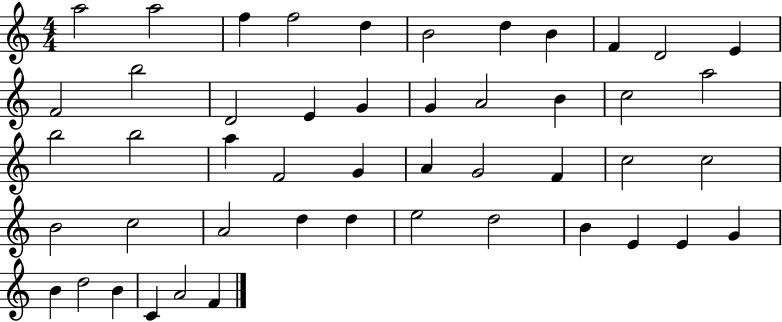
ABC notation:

X:1
T:
M:4/4
L:1/8
K:C
a4 a4 | f2 f4 d2 | B4 d2 B2 | F2 D4 E2 |
F4 b4 | D4 E2 G2 | G2 A4 B2 | c4 a4 |
b4 b4 | a2 F4 G2 | A2 G4 F2 | c4 c4 |
B4 c4 | A4 d2 d2 | e4 d4 | B2 E2 E2 G2 |
B2 d4 B2 | C2 A4 F2 |]